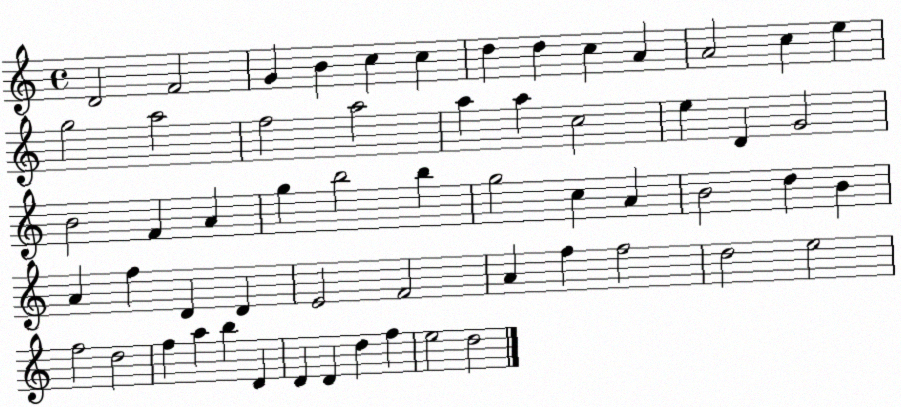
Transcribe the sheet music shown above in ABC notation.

X:1
T:
M:C
L:1/8
K:C
D4 F4 | G2 B2 c2 c2 | d2 d2 c2 A2 | A4 c2 e2 |
g4 a4 | f4 a4 | a2 a2 c4 | e2 D2 G4 |
B4 F2 A2 | g2 b4 b2 | g4 c2 A2 | B4 d2 B2 |
A2 f2 D2 D2 | E4 F4 | A2 f2 f4 | d4 e4 |
f4 d4 | f2 a2 b2 D2 | D2 D2 d2 f2 | e4 d4 |]